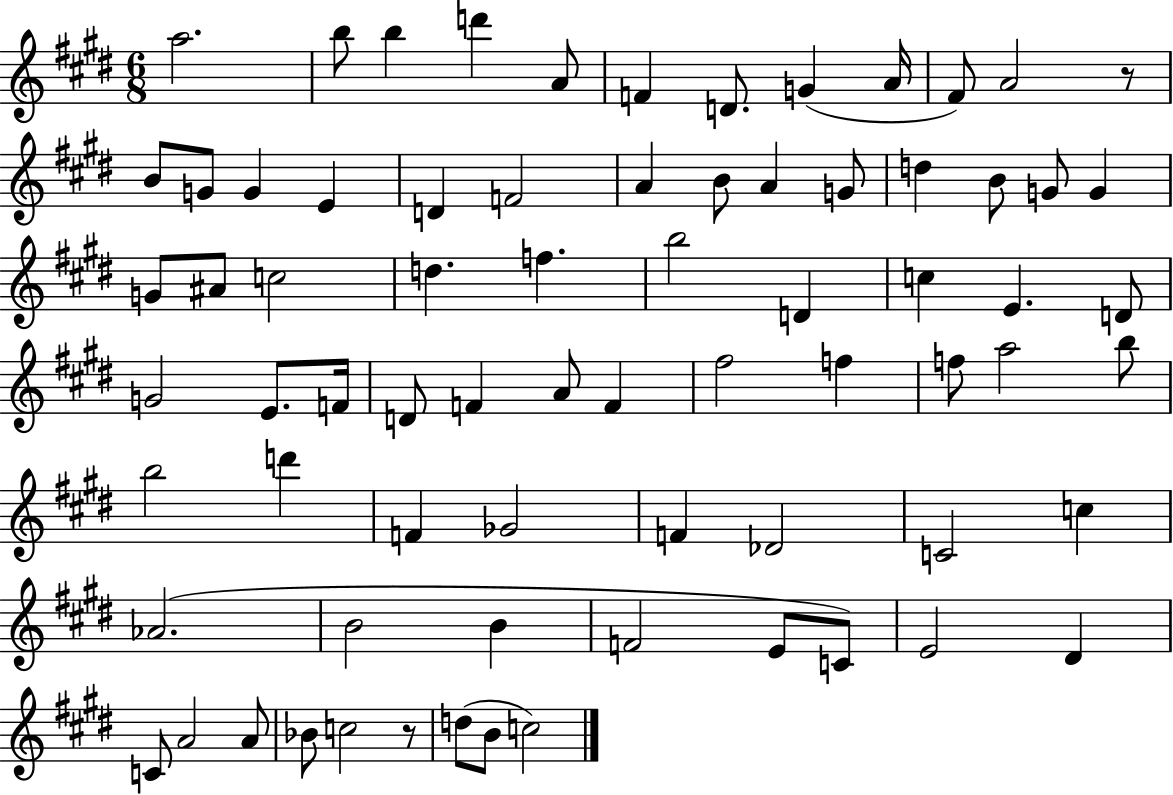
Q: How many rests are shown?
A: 2